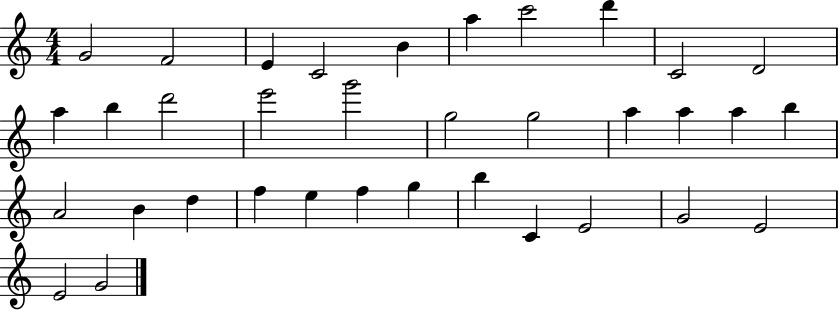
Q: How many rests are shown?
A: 0